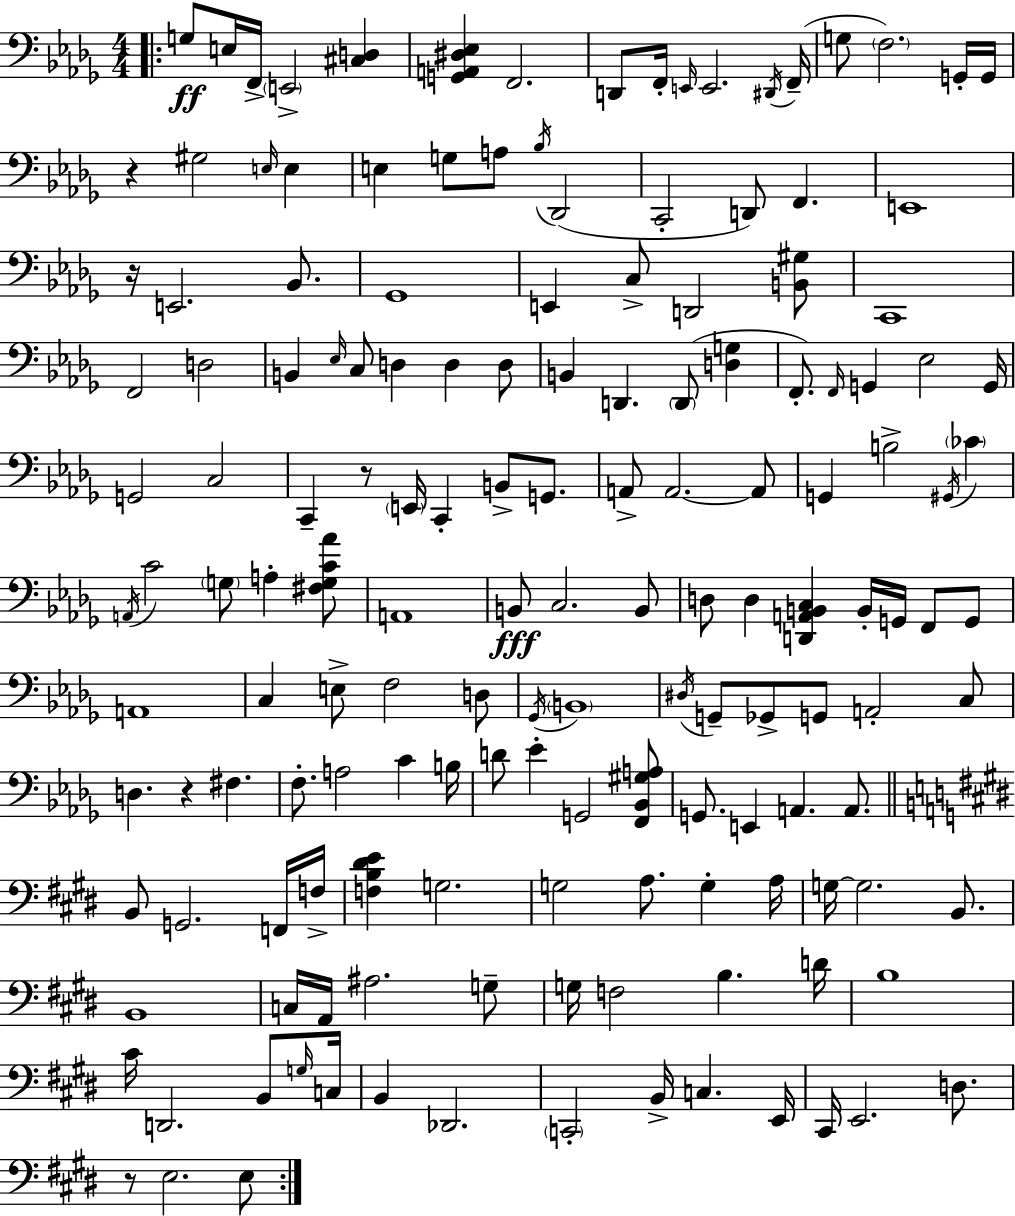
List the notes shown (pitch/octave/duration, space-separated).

G3/e E3/s F2/s E2/h [C#3,D3]/q [G2,A2,D#3,Eb3]/q F2/h. D2/e F2/s {E2/s} E2/h. {D#2/s} F2/s G3/e F3/h. G2/s G2/s R/q G#3/h {E3/s} E3/q E3/q G3/e A3/e {Bb3/s} Db2/h C2/h D2/e F2/q. E2/w R/s E2/h. Bb2/e. Gb2/w E2/q C3/e D2/h [B2,G#3]/e C2/w F2/h D3/h B2/q {Eb3/s} C3/e D3/q D3/q D3/e B2/q D2/q. D2/e [D3,G3]/q F2/e. {F2/s} G2/q Eb3/h G2/s G2/h C3/h C2/q R/e E2/s C2/q B2/e G2/e. A2/e A2/h. A2/e G2/q B3/h {G#2/s} Cb4/q {A2/s} C4/h G3/e A3/q [F#3,G3,C4,Ab4]/e A2/w B2/e C3/h. B2/e D3/e D3/q [D2,A2,B2,C3]/q B2/s G2/s F2/e G2/e A2/w C3/q E3/e F3/h D3/e {Gb2/s} B2/w {D#3/s} G2/e Gb2/e G2/e A2/h C3/e D3/q. R/q F#3/q. F3/e. A3/h C4/q B3/s D4/e Eb4/q G2/h [F2,Bb2,G#3,A3]/e G2/e. E2/q A2/q. A2/e. B2/e G2/h. F2/s F3/s [F3,B3,D#4,E4]/q G3/h. G3/h A3/e. G3/q A3/s G3/s G3/h. B2/e. B2/w C3/s A2/s A#3/h. G3/e G3/s F3/h B3/q. D4/s B3/w C#4/s D2/h. B2/e {G3/s} C3/s B2/q Db2/h. C2/h B2/s C3/q. E2/s C#2/s E2/h. D3/e. R/e E3/h. E3/e